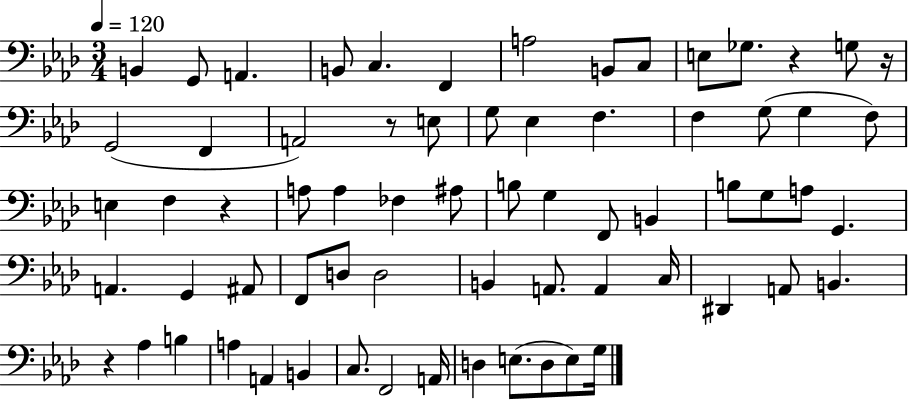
B2/q G2/e A2/q. B2/e C3/q. F2/q A3/h B2/e C3/e E3/e Gb3/e. R/q G3/e R/s G2/h F2/q A2/h R/e E3/e G3/e Eb3/q F3/q. F3/q G3/e G3/q F3/e E3/q F3/q R/q A3/e A3/q Fb3/q A#3/e B3/e G3/q F2/e B2/q B3/e G3/e A3/e G2/q. A2/q. G2/q A#2/e F2/e D3/e D3/h B2/q A2/e. A2/q C3/s D#2/q A2/e B2/q. R/q Ab3/q B3/q A3/q A2/q B2/q C3/e. F2/h A2/s D3/q E3/e. D3/e E3/e G3/s